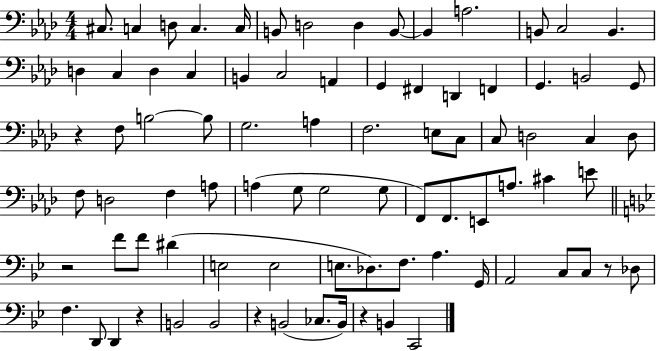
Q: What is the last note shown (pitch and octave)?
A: C2